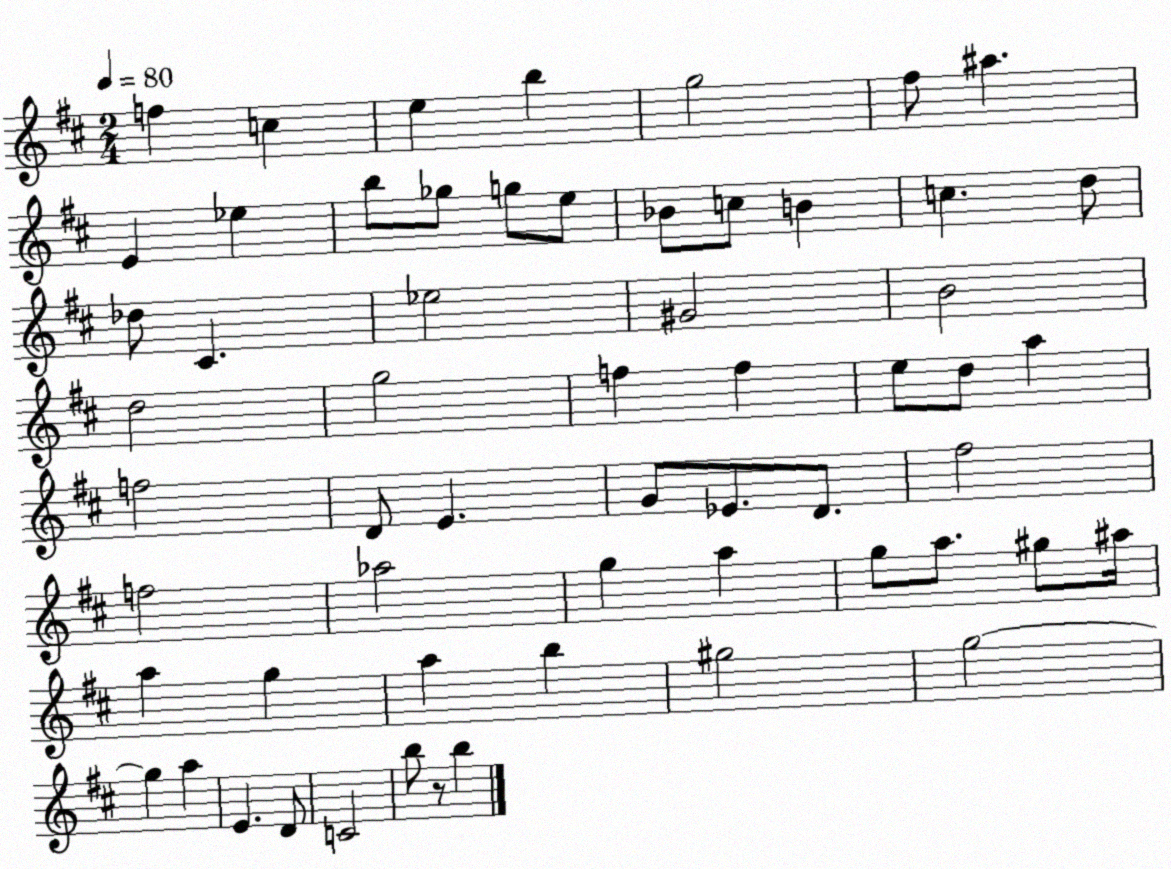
X:1
T:
M:2/4
L:1/8
Q:1/4=80
K:D
=f2 =c2 | e2 b2 | g4 | f ^a3 |
E2 _e2 | b _g =g e | _B =c =B2 | =c3 d |
_d C3 | _e4 | ^G4 | B4 |
d4 | g4 | =f2 =f2 | e d a2 |
=f4 | D E3 | G _E3/2 D3/2 | f4 |
=f4 | _a4 | g2 a2 | g a3/2 ^g ^a/2 |
a2 g2 | a2 b2 | ^g4 | g4- |
g2 a2 | E3 D | =C4 | b z b2 |]